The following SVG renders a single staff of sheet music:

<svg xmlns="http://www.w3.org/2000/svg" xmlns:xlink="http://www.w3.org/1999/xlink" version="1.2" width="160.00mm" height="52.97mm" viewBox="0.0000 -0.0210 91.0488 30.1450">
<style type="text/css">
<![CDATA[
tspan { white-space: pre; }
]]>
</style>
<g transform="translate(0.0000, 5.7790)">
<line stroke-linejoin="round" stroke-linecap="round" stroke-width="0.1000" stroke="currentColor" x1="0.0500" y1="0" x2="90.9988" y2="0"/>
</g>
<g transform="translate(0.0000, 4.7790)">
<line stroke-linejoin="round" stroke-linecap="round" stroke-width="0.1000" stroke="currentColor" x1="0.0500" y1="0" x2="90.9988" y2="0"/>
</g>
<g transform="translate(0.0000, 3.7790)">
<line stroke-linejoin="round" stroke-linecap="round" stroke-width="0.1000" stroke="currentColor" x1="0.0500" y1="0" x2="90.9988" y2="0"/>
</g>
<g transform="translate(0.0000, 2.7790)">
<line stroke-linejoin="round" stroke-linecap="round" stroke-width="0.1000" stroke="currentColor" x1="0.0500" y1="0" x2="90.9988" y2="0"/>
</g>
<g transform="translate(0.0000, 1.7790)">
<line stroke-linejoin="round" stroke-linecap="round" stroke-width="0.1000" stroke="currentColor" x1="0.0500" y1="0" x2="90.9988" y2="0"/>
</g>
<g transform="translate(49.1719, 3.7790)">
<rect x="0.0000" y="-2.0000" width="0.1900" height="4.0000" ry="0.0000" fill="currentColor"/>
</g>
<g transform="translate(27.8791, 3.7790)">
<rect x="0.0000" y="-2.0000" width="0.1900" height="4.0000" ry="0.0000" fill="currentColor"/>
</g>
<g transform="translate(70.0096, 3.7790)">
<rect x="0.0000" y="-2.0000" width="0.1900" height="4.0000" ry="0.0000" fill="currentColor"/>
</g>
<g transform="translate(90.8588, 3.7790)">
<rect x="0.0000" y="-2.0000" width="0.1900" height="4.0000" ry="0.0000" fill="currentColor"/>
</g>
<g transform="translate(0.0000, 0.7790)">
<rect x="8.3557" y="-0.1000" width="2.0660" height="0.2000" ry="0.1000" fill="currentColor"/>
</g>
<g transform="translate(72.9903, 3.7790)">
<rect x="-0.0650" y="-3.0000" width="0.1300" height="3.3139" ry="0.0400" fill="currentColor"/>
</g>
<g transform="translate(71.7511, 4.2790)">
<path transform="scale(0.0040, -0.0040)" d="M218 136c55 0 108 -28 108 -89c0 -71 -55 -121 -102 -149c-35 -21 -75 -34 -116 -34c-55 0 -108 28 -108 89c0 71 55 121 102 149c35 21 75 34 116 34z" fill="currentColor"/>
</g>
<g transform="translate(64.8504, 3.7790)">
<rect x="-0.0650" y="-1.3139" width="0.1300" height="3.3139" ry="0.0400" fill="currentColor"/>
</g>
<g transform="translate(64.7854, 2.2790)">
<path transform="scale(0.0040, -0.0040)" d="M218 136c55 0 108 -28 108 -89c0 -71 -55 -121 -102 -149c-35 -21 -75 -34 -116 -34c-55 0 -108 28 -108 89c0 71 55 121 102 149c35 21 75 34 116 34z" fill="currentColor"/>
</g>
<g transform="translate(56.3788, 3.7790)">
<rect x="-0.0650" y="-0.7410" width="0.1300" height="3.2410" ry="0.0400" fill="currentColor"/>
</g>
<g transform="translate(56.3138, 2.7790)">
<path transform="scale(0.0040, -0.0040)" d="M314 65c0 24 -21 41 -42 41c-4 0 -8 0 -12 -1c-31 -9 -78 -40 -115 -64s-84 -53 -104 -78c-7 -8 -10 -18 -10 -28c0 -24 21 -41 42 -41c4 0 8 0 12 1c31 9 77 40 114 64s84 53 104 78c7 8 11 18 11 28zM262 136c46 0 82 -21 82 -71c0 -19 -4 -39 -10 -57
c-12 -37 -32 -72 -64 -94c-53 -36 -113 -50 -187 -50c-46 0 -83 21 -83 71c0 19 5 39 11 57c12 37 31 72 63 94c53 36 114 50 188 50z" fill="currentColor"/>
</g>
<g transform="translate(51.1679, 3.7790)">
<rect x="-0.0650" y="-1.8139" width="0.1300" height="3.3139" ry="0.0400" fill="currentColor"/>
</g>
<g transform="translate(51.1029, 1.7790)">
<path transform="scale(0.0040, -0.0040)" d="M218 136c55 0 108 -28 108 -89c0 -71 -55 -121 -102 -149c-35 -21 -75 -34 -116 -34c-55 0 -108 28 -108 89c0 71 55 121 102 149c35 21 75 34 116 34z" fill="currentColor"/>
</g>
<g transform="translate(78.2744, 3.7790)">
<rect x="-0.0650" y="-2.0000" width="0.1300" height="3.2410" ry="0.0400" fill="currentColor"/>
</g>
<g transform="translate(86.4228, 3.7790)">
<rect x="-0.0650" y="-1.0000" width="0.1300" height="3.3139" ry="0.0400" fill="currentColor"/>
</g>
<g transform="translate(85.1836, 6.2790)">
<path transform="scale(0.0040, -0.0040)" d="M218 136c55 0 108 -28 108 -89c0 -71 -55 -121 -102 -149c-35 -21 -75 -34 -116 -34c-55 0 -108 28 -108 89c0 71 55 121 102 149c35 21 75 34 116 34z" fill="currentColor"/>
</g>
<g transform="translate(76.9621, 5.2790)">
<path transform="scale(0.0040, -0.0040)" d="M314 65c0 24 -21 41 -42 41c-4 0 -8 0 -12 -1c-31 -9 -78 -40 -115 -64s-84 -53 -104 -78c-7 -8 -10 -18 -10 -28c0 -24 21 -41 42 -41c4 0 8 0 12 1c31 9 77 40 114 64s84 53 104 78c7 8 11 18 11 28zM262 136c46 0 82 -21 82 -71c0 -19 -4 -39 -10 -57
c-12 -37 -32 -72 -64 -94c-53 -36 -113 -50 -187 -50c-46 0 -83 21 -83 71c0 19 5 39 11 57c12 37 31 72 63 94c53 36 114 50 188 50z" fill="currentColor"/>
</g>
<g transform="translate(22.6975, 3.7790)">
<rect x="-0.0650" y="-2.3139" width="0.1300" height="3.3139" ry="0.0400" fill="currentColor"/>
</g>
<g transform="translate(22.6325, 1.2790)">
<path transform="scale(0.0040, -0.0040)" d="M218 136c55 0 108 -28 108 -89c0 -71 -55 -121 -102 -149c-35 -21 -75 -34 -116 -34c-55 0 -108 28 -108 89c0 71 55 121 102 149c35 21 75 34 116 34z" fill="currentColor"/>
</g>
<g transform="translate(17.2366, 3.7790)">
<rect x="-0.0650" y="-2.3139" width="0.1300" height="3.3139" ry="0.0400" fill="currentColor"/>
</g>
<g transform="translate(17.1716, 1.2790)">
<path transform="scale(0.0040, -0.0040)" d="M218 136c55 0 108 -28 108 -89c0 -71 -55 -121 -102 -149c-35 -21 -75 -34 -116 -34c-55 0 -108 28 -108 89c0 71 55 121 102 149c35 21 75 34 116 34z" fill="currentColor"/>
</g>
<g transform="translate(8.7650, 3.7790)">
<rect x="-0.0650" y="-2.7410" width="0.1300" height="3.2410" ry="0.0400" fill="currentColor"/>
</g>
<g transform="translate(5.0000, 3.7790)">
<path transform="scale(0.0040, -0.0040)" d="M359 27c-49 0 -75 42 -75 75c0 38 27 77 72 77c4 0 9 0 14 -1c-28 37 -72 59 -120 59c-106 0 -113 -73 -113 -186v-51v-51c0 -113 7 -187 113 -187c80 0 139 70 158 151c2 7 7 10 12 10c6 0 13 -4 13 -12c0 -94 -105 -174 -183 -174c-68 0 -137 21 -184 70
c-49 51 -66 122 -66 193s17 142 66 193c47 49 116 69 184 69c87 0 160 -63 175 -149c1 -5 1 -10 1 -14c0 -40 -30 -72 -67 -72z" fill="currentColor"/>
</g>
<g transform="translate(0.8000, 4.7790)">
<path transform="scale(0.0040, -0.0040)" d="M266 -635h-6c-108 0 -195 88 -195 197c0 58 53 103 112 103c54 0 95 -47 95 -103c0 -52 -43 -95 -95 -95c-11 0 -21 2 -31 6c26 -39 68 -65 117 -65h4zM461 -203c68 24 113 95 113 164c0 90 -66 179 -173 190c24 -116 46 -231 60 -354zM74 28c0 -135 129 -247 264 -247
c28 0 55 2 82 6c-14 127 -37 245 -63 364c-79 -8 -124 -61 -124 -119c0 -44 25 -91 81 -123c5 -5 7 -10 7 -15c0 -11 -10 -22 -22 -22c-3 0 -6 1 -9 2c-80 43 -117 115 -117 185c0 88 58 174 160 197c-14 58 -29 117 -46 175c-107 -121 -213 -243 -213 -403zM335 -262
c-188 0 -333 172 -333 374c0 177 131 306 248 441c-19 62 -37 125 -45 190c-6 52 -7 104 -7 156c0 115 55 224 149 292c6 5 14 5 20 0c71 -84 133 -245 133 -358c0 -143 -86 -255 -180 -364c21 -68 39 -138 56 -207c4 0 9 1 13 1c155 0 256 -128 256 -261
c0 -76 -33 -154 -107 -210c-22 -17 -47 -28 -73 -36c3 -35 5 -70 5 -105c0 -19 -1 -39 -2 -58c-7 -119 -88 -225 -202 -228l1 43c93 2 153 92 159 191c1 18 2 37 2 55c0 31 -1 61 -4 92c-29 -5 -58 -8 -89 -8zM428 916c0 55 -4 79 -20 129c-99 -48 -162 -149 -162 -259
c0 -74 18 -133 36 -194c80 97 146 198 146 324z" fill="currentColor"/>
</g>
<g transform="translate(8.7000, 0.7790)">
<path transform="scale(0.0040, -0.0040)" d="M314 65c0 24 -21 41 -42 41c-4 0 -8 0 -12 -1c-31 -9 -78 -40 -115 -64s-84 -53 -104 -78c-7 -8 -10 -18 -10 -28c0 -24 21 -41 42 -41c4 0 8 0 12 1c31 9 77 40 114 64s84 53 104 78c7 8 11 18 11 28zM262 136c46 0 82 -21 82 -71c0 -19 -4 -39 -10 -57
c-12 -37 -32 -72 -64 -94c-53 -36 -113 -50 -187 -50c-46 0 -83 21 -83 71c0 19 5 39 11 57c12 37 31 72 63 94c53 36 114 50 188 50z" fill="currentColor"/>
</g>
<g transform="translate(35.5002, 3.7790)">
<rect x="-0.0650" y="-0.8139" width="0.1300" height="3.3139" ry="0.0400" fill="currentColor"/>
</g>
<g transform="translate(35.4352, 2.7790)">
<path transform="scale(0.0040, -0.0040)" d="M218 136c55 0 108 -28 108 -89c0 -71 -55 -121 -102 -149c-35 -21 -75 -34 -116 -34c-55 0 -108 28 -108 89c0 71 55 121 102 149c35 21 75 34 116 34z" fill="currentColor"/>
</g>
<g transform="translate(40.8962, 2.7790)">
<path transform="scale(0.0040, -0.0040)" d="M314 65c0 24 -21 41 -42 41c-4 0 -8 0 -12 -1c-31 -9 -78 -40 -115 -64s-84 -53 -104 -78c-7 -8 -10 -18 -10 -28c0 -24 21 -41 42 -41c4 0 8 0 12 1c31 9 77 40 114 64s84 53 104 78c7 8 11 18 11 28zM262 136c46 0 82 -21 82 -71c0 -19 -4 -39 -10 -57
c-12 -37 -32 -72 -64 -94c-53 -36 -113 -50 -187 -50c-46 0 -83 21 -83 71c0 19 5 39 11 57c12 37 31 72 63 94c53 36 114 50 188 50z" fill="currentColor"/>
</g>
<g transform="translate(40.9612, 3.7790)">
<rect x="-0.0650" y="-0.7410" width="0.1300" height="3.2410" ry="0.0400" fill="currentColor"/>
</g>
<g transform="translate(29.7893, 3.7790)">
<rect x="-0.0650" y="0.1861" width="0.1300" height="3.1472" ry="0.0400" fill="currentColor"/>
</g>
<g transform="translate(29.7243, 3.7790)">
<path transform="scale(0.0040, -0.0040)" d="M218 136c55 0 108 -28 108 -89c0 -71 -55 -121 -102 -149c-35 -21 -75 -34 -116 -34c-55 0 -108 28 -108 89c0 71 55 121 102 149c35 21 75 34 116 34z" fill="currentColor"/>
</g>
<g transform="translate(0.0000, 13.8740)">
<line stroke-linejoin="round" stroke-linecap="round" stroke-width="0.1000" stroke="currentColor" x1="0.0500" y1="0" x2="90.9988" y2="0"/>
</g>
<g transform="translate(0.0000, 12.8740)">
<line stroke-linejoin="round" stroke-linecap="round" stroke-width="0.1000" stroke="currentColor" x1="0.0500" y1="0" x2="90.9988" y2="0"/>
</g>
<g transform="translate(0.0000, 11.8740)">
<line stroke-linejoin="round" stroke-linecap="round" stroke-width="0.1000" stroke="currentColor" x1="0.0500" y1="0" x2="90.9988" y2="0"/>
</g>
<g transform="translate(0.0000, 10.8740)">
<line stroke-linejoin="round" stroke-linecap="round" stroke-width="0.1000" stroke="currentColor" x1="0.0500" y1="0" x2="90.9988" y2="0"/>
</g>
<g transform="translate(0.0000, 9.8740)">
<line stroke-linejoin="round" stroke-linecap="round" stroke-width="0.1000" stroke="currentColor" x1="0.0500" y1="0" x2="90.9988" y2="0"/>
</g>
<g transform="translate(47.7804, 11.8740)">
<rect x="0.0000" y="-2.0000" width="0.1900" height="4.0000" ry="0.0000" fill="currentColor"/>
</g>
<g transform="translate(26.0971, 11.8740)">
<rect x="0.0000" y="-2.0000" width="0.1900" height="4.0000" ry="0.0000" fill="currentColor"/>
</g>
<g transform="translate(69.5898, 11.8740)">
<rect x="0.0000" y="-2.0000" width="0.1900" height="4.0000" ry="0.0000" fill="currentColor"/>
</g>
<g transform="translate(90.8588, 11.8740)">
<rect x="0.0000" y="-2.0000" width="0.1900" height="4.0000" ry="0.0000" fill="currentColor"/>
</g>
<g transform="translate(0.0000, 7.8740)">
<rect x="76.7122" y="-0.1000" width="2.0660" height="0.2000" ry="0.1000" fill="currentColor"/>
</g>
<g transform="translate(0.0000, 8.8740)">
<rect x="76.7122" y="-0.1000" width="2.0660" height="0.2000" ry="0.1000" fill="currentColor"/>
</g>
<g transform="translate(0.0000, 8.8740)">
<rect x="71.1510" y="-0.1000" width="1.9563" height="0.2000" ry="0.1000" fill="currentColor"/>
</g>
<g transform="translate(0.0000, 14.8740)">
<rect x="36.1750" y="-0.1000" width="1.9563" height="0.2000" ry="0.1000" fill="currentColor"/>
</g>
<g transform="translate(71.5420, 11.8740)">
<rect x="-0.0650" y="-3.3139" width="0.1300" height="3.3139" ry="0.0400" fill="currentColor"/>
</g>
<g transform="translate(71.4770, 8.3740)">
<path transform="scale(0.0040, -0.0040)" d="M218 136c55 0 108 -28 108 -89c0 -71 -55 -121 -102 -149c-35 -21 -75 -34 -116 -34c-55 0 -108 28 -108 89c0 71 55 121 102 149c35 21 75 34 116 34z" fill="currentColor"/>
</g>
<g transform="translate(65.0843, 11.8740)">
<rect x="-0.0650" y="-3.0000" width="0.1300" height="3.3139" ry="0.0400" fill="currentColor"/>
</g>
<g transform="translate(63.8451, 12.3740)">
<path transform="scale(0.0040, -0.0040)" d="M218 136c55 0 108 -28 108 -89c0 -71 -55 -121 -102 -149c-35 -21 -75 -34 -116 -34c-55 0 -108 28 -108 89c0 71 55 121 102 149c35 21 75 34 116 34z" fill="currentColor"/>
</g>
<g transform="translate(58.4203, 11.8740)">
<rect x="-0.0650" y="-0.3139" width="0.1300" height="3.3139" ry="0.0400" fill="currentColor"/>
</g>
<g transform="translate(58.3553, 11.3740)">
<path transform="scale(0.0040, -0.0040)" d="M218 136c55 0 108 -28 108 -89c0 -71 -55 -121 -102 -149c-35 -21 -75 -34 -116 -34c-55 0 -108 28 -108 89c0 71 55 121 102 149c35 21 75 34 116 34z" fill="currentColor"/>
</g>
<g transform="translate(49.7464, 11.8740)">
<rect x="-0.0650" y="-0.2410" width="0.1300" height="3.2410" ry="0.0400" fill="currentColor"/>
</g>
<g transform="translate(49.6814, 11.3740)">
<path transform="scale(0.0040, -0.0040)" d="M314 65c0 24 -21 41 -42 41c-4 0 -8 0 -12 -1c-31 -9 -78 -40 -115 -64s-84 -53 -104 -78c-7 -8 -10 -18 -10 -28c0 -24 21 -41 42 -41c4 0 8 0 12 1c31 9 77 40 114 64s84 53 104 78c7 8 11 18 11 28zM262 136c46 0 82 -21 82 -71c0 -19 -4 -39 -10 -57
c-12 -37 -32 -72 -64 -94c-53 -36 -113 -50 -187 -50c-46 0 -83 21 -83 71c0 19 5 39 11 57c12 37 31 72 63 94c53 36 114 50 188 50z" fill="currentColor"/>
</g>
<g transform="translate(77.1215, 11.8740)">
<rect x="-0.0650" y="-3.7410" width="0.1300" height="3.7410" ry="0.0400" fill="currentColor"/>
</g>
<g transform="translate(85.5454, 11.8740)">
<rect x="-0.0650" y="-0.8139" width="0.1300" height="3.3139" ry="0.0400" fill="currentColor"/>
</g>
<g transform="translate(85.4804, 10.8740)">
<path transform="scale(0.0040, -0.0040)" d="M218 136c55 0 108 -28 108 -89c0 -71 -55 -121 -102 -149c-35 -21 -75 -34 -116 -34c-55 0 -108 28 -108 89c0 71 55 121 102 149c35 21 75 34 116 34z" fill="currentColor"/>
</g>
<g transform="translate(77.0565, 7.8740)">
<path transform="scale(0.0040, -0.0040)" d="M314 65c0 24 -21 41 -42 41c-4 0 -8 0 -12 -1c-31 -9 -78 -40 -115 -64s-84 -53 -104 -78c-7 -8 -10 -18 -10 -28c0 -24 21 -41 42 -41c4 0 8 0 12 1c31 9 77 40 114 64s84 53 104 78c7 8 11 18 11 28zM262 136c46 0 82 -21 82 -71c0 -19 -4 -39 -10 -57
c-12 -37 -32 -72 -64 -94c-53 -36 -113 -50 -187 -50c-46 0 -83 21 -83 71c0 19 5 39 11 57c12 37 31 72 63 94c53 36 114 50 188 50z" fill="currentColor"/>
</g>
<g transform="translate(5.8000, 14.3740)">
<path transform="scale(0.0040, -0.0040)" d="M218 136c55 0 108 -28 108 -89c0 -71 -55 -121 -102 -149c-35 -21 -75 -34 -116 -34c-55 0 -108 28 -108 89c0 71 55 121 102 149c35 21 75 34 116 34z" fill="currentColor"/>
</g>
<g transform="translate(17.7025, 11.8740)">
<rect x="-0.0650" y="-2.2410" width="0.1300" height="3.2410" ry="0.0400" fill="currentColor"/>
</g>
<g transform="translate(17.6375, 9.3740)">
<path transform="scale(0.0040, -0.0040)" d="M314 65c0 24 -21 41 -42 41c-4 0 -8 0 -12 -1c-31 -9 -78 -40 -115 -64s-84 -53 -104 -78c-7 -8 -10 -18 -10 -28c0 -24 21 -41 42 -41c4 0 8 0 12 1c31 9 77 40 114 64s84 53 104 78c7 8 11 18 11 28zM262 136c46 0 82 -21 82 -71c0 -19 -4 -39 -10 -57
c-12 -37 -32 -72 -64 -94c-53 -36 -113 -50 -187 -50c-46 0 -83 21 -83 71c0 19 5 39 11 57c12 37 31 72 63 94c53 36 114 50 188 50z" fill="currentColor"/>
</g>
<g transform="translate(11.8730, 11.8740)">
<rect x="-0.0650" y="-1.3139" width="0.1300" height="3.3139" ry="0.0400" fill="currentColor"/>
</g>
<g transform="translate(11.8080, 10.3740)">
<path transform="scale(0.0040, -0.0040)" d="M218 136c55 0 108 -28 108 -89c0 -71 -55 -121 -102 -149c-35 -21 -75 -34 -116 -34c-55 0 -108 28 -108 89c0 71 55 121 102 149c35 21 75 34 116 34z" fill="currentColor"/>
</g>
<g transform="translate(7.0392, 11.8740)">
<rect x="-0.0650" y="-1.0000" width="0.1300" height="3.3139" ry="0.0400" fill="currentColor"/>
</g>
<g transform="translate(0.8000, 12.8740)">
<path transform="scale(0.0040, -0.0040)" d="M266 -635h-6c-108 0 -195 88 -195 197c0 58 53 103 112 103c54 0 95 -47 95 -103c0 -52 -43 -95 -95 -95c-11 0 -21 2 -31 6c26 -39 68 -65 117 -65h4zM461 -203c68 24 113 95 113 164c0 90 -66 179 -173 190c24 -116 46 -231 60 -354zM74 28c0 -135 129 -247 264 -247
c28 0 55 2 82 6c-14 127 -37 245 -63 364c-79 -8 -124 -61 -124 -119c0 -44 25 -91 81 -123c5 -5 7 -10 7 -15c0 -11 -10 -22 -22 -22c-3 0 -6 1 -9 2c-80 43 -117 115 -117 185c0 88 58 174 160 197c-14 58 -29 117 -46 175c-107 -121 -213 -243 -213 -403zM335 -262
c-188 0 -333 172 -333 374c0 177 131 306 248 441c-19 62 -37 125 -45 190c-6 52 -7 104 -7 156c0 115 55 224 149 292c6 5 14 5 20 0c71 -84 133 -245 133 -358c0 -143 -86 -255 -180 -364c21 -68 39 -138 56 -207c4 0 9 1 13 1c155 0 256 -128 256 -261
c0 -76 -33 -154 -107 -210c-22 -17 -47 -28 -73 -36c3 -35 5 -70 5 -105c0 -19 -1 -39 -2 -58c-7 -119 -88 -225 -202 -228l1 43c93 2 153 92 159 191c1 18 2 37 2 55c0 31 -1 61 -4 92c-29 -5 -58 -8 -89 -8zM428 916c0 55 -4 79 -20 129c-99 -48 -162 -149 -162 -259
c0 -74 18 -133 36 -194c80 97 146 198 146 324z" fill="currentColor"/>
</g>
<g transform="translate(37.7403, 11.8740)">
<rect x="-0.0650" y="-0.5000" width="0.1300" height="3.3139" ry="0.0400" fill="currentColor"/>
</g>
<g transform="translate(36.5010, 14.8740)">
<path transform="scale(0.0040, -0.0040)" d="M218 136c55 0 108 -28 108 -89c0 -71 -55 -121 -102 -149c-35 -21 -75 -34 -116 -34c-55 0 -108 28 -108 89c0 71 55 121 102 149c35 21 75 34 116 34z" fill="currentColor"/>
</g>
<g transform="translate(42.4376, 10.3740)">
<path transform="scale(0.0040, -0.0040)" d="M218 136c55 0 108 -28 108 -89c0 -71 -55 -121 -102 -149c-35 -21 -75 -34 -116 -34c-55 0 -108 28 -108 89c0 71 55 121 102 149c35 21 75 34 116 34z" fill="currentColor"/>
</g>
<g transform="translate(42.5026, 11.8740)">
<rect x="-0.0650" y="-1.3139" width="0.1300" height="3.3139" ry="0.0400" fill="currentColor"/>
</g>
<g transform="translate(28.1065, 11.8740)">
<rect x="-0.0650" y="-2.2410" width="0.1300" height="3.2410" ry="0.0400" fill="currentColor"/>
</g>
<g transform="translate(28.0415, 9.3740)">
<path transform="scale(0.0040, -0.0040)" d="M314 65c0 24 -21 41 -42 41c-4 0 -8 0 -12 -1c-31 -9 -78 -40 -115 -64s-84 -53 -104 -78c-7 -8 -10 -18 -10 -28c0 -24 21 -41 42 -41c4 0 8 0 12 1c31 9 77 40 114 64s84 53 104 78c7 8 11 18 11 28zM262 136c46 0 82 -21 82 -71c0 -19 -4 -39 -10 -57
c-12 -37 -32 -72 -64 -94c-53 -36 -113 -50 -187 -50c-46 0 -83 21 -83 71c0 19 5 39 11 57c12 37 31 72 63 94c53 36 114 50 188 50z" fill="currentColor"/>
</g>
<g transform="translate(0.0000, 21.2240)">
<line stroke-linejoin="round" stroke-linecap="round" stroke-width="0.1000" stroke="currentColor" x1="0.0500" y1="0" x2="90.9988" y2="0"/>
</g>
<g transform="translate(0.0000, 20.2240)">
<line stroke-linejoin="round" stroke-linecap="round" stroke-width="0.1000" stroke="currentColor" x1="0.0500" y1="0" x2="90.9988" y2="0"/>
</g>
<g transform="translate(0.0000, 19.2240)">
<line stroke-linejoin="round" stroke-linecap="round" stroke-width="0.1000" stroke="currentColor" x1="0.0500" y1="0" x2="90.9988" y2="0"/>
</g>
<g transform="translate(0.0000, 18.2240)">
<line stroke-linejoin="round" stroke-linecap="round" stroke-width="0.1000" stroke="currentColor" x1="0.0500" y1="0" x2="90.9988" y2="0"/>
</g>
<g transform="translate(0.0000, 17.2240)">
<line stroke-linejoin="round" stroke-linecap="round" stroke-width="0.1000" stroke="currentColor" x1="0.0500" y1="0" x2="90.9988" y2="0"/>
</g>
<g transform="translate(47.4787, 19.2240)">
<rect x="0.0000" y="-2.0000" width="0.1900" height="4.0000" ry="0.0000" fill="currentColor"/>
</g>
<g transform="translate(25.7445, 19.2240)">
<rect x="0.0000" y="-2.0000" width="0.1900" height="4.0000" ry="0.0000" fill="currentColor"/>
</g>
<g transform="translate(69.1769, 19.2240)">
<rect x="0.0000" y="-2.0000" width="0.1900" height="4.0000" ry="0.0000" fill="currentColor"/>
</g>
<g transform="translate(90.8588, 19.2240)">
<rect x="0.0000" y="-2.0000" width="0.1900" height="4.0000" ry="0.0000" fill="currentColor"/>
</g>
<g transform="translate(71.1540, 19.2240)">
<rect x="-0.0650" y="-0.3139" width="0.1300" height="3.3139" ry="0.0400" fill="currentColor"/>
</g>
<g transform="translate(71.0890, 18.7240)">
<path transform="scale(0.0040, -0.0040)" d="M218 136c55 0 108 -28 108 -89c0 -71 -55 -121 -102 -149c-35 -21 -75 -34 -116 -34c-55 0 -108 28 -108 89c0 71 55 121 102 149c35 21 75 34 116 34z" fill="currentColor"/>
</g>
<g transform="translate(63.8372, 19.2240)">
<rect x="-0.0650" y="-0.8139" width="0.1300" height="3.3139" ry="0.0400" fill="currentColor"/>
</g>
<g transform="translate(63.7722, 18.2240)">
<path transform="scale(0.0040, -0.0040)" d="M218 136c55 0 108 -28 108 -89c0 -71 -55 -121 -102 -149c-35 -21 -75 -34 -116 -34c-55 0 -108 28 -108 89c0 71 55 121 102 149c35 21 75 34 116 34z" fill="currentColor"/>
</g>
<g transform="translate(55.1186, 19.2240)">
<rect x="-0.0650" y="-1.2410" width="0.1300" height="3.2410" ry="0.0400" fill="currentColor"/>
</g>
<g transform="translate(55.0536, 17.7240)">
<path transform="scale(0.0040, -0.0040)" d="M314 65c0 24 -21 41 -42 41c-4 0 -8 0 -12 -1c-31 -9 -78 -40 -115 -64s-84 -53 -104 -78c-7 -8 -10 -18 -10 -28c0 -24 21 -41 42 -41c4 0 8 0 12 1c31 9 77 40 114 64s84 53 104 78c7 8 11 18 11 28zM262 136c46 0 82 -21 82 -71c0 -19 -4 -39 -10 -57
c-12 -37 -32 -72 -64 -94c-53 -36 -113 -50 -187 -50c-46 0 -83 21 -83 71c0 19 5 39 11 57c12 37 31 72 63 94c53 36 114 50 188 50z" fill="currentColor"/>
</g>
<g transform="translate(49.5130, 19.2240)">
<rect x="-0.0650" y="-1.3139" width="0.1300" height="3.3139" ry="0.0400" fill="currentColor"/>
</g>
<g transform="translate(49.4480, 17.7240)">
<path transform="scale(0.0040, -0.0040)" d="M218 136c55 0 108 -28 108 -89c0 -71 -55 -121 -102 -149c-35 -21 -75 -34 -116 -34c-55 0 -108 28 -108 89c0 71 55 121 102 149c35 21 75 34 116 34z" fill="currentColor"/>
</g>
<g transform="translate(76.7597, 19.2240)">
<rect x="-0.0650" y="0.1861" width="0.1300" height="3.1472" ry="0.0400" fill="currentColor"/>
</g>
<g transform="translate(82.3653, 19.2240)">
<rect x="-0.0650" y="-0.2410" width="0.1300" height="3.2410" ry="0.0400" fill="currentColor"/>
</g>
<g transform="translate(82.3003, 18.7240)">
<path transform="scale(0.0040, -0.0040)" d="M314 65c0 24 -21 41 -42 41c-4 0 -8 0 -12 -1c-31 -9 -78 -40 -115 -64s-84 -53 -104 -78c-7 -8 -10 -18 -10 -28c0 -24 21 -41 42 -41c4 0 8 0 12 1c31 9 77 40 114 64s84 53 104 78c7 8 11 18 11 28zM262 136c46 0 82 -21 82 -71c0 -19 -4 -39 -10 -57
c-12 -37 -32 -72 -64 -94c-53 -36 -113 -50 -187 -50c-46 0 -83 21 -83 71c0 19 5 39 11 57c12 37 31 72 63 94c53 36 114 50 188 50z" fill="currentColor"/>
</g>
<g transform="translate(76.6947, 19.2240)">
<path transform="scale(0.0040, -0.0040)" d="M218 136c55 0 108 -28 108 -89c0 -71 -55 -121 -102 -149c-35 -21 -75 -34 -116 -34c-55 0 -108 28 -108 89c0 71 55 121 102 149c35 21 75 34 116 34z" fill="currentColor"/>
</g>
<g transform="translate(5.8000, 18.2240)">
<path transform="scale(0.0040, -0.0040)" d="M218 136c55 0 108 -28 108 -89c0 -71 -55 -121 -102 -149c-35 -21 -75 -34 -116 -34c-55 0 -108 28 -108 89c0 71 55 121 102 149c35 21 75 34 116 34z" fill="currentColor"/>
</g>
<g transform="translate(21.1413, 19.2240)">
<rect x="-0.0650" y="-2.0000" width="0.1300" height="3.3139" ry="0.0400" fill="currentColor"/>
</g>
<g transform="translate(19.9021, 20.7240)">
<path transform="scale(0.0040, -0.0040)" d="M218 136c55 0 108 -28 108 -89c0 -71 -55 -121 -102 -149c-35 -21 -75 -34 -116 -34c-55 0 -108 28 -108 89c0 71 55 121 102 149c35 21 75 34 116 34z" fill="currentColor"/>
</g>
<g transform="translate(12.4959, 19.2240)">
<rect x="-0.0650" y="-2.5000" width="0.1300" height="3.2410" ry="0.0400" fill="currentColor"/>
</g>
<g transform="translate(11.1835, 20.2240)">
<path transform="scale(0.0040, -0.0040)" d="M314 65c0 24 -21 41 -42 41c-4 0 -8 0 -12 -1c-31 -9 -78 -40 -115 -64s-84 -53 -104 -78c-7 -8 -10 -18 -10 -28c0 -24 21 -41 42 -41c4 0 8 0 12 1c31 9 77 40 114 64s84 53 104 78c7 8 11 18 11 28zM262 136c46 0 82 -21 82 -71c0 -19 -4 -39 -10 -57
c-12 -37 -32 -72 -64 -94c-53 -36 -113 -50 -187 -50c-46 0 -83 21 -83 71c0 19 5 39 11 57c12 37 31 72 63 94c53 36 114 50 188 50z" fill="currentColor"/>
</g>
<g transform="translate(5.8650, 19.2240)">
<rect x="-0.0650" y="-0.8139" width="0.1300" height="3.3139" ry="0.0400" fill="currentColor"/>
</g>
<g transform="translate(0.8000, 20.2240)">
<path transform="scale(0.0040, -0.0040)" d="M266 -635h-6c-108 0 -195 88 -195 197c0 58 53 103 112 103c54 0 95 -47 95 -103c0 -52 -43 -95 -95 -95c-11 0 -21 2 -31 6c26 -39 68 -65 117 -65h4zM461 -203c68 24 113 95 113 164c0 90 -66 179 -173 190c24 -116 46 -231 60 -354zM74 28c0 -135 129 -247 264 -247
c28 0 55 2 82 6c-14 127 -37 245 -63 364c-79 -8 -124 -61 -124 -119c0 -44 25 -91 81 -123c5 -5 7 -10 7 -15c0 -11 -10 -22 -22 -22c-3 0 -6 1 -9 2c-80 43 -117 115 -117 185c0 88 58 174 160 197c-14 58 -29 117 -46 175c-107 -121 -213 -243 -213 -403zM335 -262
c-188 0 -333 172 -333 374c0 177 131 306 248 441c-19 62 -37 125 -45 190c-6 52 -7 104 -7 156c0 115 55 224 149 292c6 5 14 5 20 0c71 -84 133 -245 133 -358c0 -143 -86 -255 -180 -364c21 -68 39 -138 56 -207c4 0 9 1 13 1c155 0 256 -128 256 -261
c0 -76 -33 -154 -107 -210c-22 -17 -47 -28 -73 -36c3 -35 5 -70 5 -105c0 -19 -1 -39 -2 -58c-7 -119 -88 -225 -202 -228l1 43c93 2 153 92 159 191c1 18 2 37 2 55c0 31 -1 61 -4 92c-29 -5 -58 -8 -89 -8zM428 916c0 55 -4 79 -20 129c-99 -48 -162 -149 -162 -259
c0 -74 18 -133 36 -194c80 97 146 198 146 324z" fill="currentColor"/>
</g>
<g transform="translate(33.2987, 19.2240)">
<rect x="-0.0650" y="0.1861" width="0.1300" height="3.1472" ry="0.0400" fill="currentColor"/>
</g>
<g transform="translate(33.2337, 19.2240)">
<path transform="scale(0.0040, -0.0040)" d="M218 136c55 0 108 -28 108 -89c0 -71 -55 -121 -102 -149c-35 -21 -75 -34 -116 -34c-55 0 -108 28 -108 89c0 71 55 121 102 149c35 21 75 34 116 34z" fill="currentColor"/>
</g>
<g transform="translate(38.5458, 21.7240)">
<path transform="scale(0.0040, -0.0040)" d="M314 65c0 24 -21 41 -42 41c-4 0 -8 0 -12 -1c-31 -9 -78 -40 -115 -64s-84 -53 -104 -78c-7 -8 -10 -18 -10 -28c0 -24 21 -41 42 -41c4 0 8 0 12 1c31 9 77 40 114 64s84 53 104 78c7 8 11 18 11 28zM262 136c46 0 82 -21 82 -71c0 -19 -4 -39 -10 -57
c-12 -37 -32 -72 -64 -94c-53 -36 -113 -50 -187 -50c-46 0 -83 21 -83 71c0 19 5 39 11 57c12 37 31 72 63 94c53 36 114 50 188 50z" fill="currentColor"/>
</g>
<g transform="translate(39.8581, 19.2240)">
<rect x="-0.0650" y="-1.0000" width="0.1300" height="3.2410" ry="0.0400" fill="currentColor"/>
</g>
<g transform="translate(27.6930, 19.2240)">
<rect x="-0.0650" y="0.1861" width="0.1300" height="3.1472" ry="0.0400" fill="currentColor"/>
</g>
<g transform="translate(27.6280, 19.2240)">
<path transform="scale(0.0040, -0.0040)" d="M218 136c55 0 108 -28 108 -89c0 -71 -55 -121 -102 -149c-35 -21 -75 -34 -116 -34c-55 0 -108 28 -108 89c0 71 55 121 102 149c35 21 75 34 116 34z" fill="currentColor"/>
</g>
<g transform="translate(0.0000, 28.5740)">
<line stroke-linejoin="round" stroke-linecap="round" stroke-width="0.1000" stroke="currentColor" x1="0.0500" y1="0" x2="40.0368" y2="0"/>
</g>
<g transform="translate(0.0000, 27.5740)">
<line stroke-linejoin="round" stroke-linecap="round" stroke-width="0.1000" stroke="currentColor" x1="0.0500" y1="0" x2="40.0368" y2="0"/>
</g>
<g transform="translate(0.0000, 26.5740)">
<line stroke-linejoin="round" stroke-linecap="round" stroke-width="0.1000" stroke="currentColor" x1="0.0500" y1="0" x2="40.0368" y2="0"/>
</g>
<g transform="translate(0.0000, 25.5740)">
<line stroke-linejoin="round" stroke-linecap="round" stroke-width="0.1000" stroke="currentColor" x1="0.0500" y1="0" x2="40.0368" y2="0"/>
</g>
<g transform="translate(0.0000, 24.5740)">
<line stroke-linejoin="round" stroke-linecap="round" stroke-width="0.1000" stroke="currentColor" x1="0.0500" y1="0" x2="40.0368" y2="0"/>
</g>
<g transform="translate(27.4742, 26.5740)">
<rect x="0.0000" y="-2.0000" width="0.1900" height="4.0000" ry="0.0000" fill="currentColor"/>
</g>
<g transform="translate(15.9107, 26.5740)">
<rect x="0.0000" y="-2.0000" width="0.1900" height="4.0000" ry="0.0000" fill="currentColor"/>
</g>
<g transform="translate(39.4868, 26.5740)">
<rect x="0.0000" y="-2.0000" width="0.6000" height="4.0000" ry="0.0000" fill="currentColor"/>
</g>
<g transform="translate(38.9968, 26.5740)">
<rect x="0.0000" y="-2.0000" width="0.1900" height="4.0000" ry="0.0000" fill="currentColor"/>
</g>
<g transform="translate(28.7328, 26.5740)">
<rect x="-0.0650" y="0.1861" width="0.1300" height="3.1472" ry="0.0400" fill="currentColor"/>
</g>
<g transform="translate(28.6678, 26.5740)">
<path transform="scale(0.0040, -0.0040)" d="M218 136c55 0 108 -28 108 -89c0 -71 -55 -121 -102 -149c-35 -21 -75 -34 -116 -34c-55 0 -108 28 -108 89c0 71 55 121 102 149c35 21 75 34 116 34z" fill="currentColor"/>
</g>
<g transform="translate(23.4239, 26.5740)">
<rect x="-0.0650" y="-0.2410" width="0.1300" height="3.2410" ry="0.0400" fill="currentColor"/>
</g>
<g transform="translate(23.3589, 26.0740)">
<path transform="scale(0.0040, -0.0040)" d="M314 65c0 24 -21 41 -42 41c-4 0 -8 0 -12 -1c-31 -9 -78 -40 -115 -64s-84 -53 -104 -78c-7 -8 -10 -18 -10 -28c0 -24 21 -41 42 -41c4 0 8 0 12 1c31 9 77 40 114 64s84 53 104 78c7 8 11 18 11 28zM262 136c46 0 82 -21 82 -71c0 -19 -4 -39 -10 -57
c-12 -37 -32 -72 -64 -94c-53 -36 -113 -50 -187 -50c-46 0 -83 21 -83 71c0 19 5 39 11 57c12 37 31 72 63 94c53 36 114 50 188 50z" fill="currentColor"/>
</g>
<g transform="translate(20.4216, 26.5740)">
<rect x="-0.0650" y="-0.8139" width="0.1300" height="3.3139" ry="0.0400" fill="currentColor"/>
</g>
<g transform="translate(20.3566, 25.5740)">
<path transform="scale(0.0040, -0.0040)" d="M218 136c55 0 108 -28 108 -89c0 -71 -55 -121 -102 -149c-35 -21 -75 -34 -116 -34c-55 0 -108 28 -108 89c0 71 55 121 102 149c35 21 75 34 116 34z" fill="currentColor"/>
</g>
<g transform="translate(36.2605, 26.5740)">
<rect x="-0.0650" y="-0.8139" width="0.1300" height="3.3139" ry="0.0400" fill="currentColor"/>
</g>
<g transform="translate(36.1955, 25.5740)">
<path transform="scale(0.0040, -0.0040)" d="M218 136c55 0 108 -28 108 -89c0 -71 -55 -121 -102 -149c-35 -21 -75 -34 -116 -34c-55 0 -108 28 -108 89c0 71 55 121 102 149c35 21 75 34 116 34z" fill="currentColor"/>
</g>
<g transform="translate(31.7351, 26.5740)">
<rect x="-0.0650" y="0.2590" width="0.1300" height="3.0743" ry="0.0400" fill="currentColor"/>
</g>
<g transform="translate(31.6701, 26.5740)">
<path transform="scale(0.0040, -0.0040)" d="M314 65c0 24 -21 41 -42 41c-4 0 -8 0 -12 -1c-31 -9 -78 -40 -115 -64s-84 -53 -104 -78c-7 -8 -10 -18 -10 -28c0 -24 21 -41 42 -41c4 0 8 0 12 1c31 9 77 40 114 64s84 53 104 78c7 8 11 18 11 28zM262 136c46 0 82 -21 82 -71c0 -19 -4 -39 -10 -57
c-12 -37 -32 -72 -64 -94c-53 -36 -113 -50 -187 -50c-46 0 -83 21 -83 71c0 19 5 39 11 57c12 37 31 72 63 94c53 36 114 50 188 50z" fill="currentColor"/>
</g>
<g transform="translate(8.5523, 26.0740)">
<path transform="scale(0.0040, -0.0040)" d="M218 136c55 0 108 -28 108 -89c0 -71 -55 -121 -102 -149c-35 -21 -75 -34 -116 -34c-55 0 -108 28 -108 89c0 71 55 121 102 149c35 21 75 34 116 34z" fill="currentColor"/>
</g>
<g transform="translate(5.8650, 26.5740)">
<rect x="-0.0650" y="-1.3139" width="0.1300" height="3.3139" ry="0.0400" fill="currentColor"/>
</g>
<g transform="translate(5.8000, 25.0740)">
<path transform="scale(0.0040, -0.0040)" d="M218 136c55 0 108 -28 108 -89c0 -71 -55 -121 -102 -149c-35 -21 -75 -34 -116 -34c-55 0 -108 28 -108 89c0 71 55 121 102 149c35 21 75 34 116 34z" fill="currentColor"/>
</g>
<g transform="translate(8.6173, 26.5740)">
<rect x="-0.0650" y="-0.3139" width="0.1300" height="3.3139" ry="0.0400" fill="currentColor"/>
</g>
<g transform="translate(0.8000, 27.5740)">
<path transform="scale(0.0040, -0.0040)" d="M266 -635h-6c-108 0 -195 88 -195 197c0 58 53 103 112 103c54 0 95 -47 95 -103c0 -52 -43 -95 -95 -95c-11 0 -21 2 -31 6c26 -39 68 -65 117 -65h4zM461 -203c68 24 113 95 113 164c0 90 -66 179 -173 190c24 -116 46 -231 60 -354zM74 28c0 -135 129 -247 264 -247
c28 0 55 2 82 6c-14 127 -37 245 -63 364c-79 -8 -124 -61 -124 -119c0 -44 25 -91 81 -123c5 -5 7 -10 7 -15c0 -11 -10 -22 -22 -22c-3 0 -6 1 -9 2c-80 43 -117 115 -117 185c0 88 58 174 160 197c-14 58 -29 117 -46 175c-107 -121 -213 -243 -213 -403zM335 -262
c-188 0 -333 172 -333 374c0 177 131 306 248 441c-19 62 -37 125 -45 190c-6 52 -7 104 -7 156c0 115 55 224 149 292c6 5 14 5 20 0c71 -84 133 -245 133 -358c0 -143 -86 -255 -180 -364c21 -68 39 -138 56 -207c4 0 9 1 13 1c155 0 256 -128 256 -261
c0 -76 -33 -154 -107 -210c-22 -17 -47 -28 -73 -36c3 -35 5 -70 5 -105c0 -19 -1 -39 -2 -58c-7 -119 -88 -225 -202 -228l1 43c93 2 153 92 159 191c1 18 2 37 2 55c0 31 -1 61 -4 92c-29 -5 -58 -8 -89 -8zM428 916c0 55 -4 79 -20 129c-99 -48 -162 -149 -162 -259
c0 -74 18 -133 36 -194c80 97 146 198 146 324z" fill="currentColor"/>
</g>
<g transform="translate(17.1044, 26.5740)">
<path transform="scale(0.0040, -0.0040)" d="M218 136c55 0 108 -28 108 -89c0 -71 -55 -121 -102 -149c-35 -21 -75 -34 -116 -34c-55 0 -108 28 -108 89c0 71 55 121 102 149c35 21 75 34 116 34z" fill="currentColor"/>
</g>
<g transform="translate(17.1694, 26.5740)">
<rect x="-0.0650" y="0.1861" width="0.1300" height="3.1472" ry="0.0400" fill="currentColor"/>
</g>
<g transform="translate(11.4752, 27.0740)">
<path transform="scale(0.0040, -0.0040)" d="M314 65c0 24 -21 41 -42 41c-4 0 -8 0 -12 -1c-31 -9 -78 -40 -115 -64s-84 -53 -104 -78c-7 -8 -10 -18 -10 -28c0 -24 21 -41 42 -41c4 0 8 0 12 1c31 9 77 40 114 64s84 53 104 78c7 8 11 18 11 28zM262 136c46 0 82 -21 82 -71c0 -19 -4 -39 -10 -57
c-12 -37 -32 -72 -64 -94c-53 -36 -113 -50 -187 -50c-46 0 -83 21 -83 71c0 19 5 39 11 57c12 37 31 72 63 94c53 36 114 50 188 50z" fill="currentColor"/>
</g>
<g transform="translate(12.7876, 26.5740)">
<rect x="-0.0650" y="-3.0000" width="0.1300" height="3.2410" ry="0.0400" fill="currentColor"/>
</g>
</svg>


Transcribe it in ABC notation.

X:1
T:
M:C
L:1/8
K:C
a4 g2 g2 | B2 d2 d4 | f2 d4 e2 | A2 F4 D2 |
D2 e2 g4 | g4 C2 e2 | c4 c2 A2 | b2 c'4 d2 |
d2 G4 F2 | B2 B2 D4 | e2 e4 d2 | c2 B2 c4 |
e2 c2 A4 | B2 d2 c4 | B2 B4 d2 |]